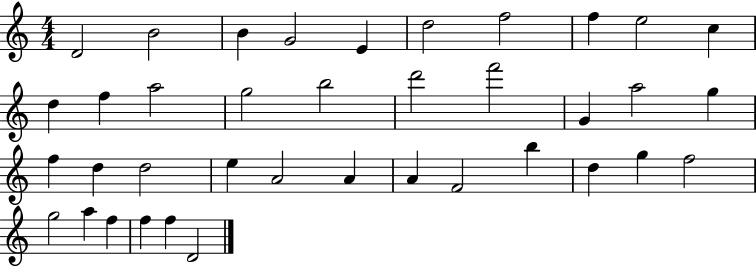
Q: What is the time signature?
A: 4/4